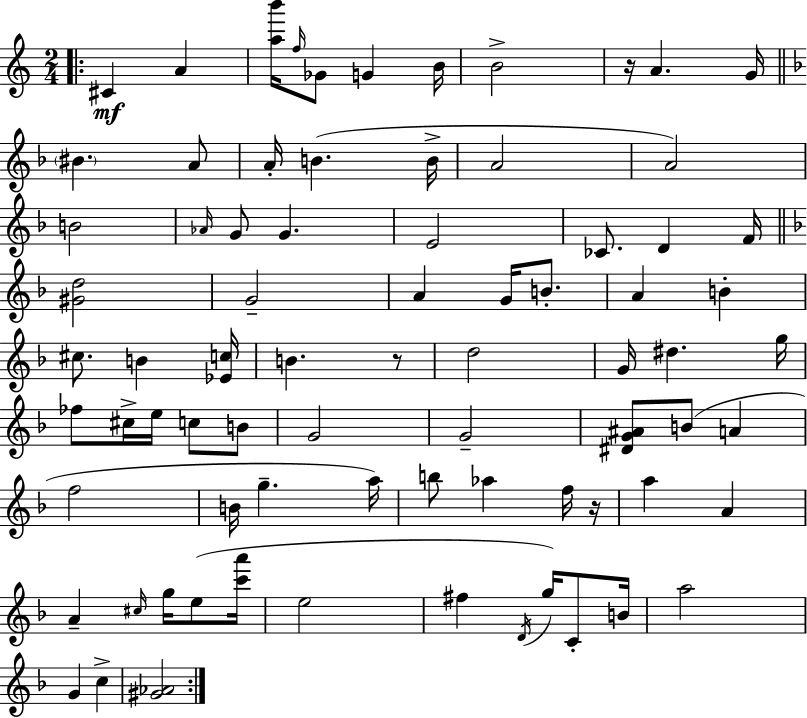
{
  \clef treble
  \numericTimeSignature
  \time 2/4
  \key c \major
  \repeat volta 2 { \bar ".|:" cis'4\mf a'4 | <a'' b'''>16 \grace { f''16 } ges'8 g'4 b'16 | b'2-> | r16 a'4. g'16 | \break \bar "||" \break \key f \major \parenthesize bis'4. a'8 | a'16-. b'4.( b'16-> | a'2 | a'2) | \break b'2 | \grace { aes'16 } g'8 g'4. | e'2 | ces'8. d'4 f'16 | \break \bar "||" \break \key d \minor <gis' d''>2 | g'2-- | a'4 g'16 b'8.-. | a'4 b'4-. | \break cis''8. b'4 <ees' c''>16 | b'4. r8 | d''2 | g'16 dis''4. g''16 | \break fes''8 cis''16-> e''16 c''8 b'8 | g'2 | g'2-- | <dis' g' ais'>8 b'8( a'4 | \break f''2 | b'16 g''4.-- a''16) | b''8 aes''4 f''16 r16 | a''4 a'4 | \break a'4-- \grace { cis''16 } g''16 e''8( <c''' a'''>16 | e''2 | fis''4 \acciaccatura { d'16 }) g''16 c'8-. b'16 | a''2 | \break g'4 c''4-> | <gis' aes'>2 | }
}